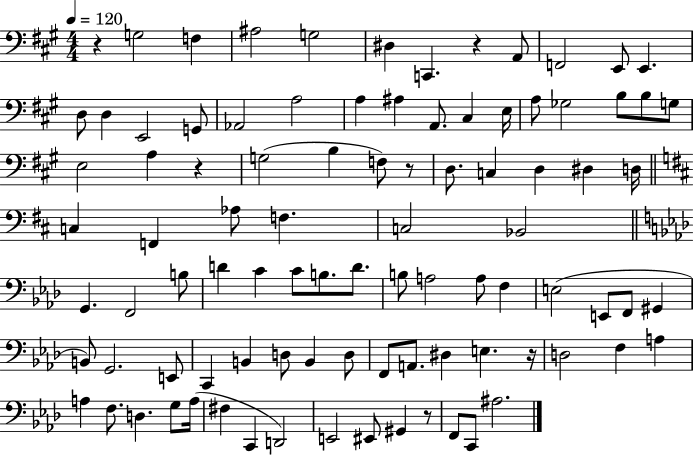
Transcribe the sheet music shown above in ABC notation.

X:1
T:
M:4/4
L:1/8
Q:1/4=120
K:A clef=bass
z2 =G,4 =F,2 | ^A,4 =G,4 | ^D,2 =C,,3 z2 A,, | =F,,4 E,, E,,3 |
D, D,2 E,,4 =G,, | _A,,4 =A,4 | A,2 ^A,2 =A,,3/2 C,2 E,/2 | A, _G,4 B, B, =G, |
E,4 A,2 z2 | (=G,4 B,2 =F,) z | D,3/2 =C,2 D,2 ^D,2 =D,/2 ||
K:D clef=bass
=C,2 =F,,2 _A, =F,3 | =C,4 _B,,4 ||
K:Fm clef=bass
G,,3 F,,4 =B, | =D2 C2 C =B,3/2 =D3/2 | =B, =A,4 =A, F,2 | (=E,4 =E,, F,, ^G,,2 |
=B,,) G,,6 =E,, | C,,2 =B,,2 =D, =B,,2 =D, | F,, =A,,3/2 ^D,2 =E,3 z/2 | =D,4 F,2 =A,2 |
=A,2 F,3/2 =D,3 G, (=A,/2 | ^F,2 C,,2 =D,,4) | =E,,4 ^E,, ^G,,2 z | F,, C,, ^A,6 |]